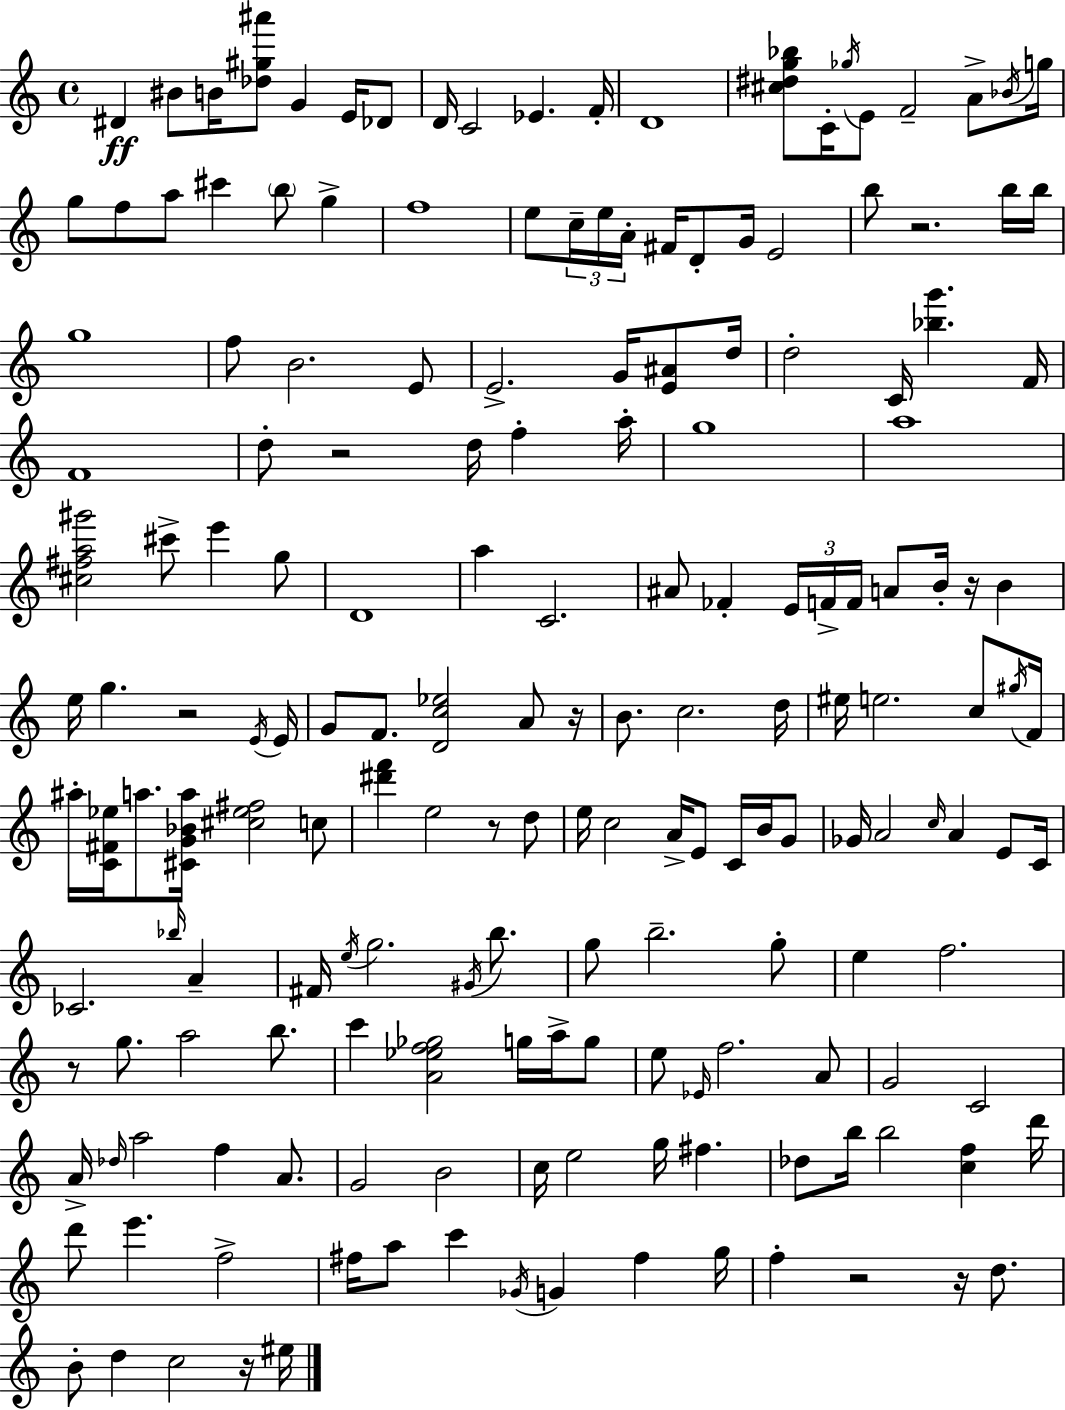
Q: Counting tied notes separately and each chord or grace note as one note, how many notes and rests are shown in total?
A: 179